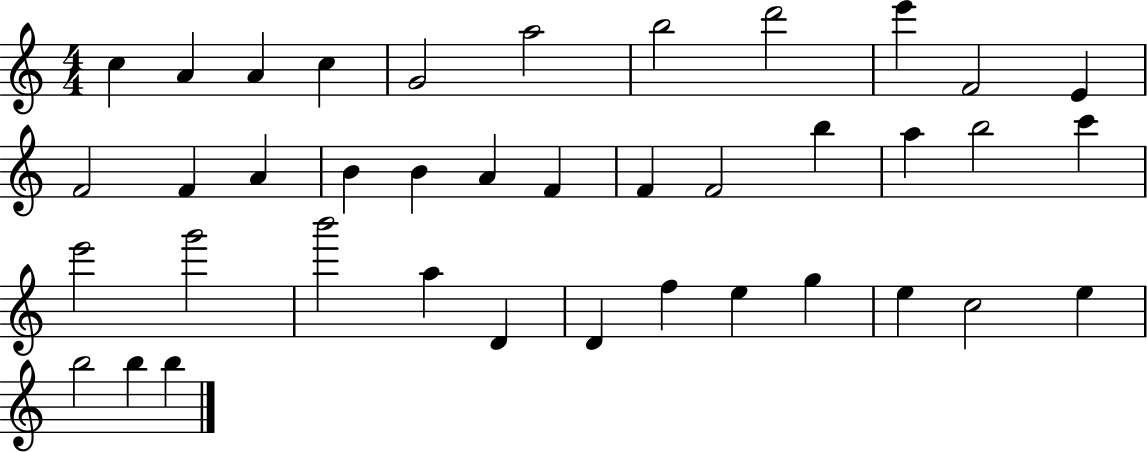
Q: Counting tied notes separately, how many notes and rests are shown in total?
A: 39